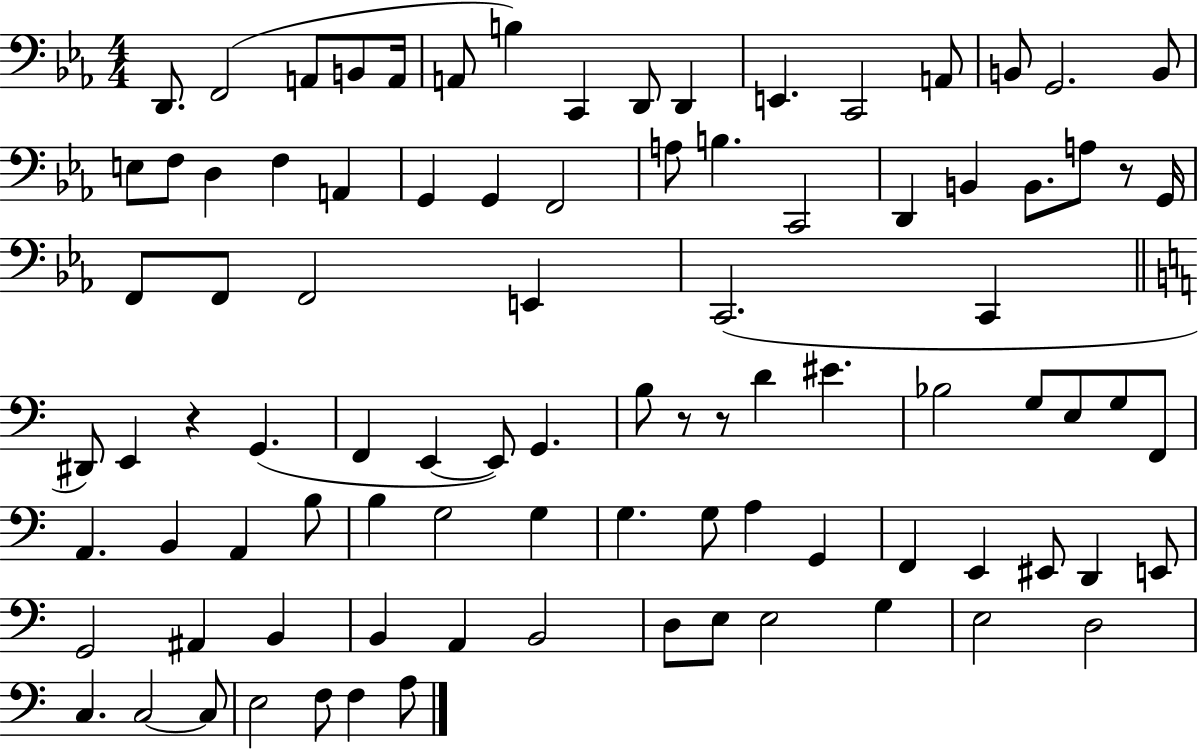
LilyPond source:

{
  \clef bass
  \numericTimeSignature
  \time 4/4
  \key ees \major
  d,8. f,2( a,8 b,8 a,16 | a,8 b4) c,4 d,8 d,4 | e,4. c,2 a,8 | b,8 g,2. b,8 | \break e8 f8 d4 f4 a,4 | g,4 g,4 f,2 | a8 b4. c,2 | d,4 b,4 b,8. a8 r8 g,16 | \break f,8 f,8 f,2 e,4 | c,2.( c,4 | \bar "||" \break \key c \major dis,8) e,4 r4 g,4.( | f,4 e,4~ e,8) g,4. | b8 r8 r8 d'4 eis'4. | bes2 g8 e8 g8 f,8 | \break a,4. b,4 a,4 b8 | b4 g2 g4 | g4. g8 a4 g,4 | f,4 e,4 eis,8 d,4 e,8 | \break g,2 ais,4 b,4 | b,4 a,4 b,2 | d8 e8 e2 g4 | e2 d2 | \break c4. c2~ c8 | e2 f8 f4 a8 | \bar "|."
}